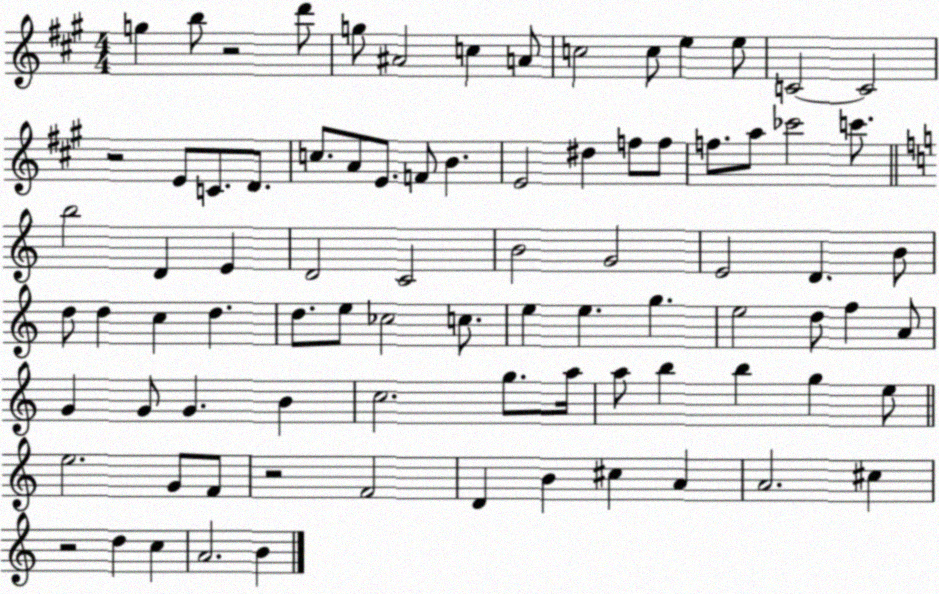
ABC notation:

X:1
T:
M:4/4
L:1/8
K:A
=g2 b z4 d' | =g ^A4 =c2 =A | =c4 =c e2 e | =C4- =C4 |
z4 E =C3/2 D3/2 | =c3/2 A E3/2 =F B3 | E4 ^d2 =f =f | =f3/2 a _c'4 =c'3/2 ||
K:C
b4 D2 E2 | D4 C4 | B4 G4 | E4 D3 B |
d d2 c2 d3 | d3/2 e _c4 =c3/2 | e2 e3 g3 | e4 d f2 A |
G2 G G3 B2 | c6 g3/2 a/2 | a b2 b2 g2 e ||
K:C
e6 G F | z4 F4 | D2 B2 ^c2 A2 | A6 ^c2 |
z4 d2 c2 | A6 B2 |]